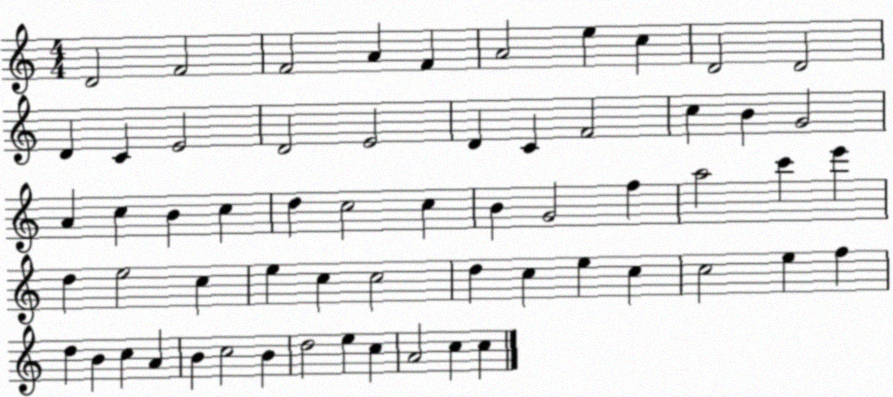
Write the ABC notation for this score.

X:1
T:
M:4/4
L:1/8
K:C
D4 F4 | F4 A2 F2 | A4 e2 c2 | D4 D4 |
D2 C2 E4 | D4 E4 | D2 C2 F4 | c2 B2 G4 |
A2 c2 B2 c2 | d2 c4 c2 | B2 G4 f2 | a4 c'2 e'2 |
d2 e4 c2 | e2 c2 c4 | d2 c2 e2 c2 | c4 e2 f2 |
d2 B2 c2 A2 | B2 c4 B2 | d4 e2 c2 | A4 c2 c2 |]